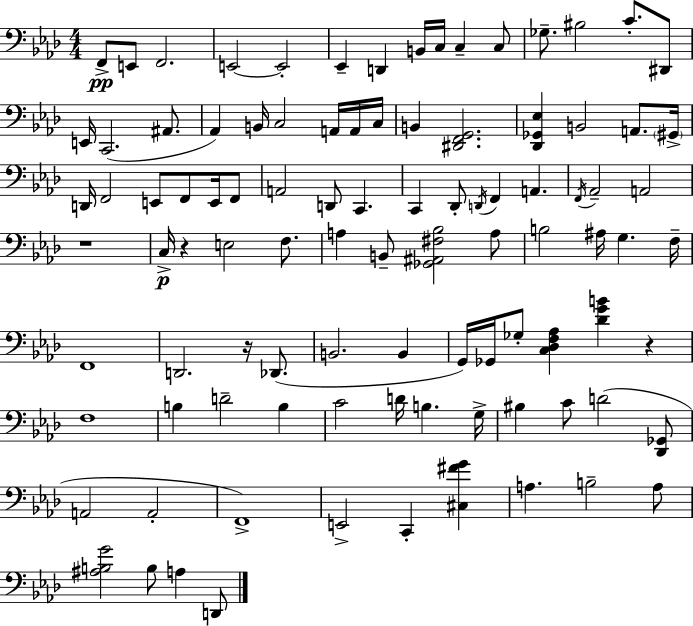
F2/e E2/e F2/h. E2/h E2/h Eb2/q D2/q B2/s C3/s C3/q C3/e Gb3/e. B#3/h C4/e. D#2/e E2/s C2/h. A#2/e. Ab2/q B2/s C3/h A2/s A2/s C3/s B2/q [D#2,F2,G2]/h. [Db2,Gb2,Eb3]/q B2/h A2/e. G#2/s D2/s F2/h E2/e F2/e E2/s F2/e A2/h D2/e C2/q. C2/q Db2/e {D2/s} F2/q A2/q. {F2/s} Ab2/h A2/h R/w C3/s R/q E3/h F3/e. A3/q B2/e [Gb2,A#2,F#3,Bb3]/h A3/e B3/h A#3/s G3/q. F3/s F2/w D2/h. R/s Db2/e. B2/h. B2/q G2/s Gb2/s Gb3/e [C3,Db3,F3,Ab3]/q [Db4,G4,B4]/q R/q F3/w B3/q D4/h B3/q C4/h D4/s B3/q. G3/s B#3/q C4/e D4/h [Db2,Gb2]/e A2/h A2/h F2/w E2/h C2/q [C#3,F#4,G4]/q A3/q. B3/h A3/e [A#3,B3,G4]/h B3/e A3/q D2/e